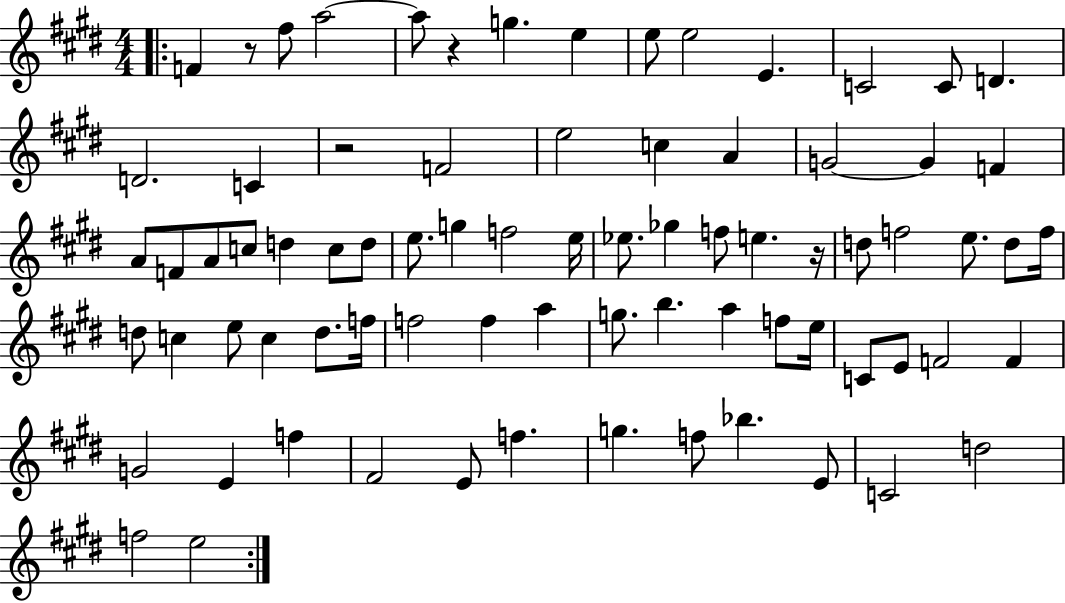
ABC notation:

X:1
T:
M:4/4
L:1/8
K:E
|: =F2 z ^f a4- | a z2 =g3 e2 | e e4 E3 | =C4 =C =D3 |
=D6 =C2 | z4 =F4 | e4 =c2 A2 | =G4- =G2 =F2 |
A =F A =c =d2 =c =d | e3/2 =g2 =f4 e/2 | _e3/2 _g2 =f =e3 z/2 | =d =f4 e3/2 =d =f/2 |
=d =c2 e =c2 =d3/2 =f/2 | =f4 =f2 a2 | =g3/2 b3 a2 =f e/2 | =C E =F4 =F2 |
=G4 E2 =f2 | F4 E =f3 | =g3 =f _b3 E | =C4 =d4 |
=f4 e4 :|